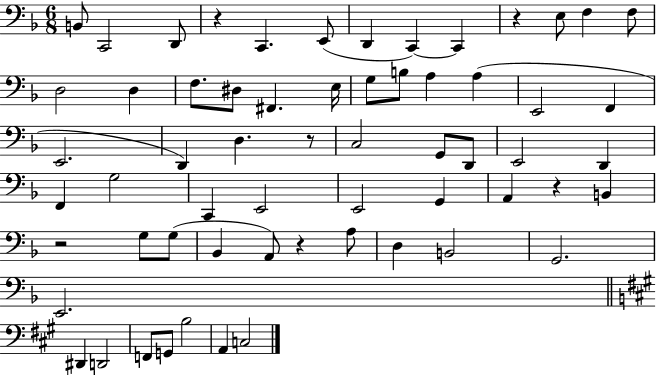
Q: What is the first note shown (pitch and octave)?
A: B2